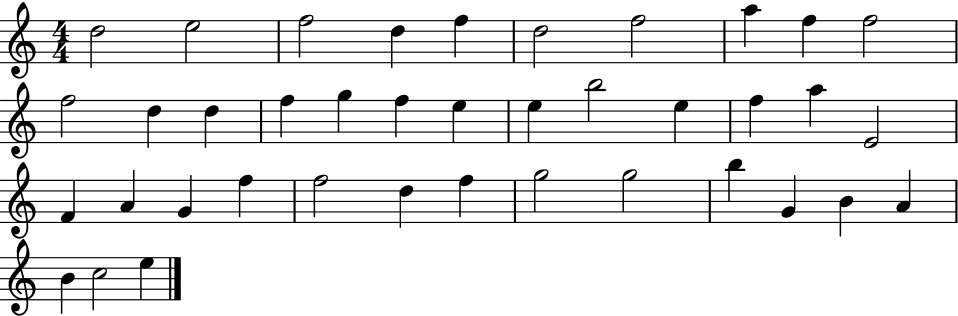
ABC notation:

X:1
T:
M:4/4
L:1/8
K:C
d4 e4 | f4 d2 f2 | d4 f4 | a2 f2 f4 |
f4 d2 d2 | f2 g2 f2 e2 | e2 b4 e2 | f2 a2 E4 |
F2 A2 G2 f2 | f4 d2 f2 | g4 g4 | b2 G2 B2 A2 |
B2 c4 e2 |]